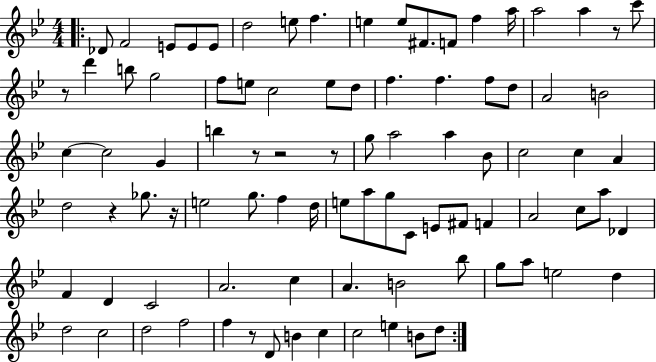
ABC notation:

X:1
T:
M:4/4
L:1/8
K:Bb
|: _D F4 =E =E =E | d4 =e f3 | =e2 =e ^F3/2 =F =f2 a/2 | a4 a2 z c' |
z d'2 =b g4 | f =e c4 =e d | f3 f3 f d | A4 =B4 |
c2- c4 G2 | =b2 z z4 z | g a4 a2 B | c4 c2 A2 |
d4 z2 _g3/2 z/2 | =e4 g3/2 f2 d/2 | =e a g C =E ^F =F2 | A4 c a _D2 |
F2 D2 C4 | A6 c2 | A3 =B4 _b | g a =e4 d2 |
d4 c4 | d4 f4 | f2 z D =B2 c2 | c4 =e2 =B d :|